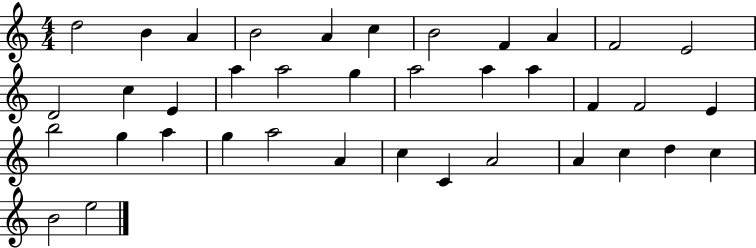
{
  \clef treble
  \numericTimeSignature
  \time 4/4
  \key c \major
  d''2 b'4 a'4 | b'2 a'4 c''4 | b'2 f'4 a'4 | f'2 e'2 | \break d'2 c''4 e'4 | a''4 a''2 g''4 | a''2 a''4 a''4 | f'4 f'2 e'4 | \break b''2 g''4 a''4 | g''4 a''2 a'4 | c''4 c'4 a'2 | a'4 c''4 d''4 c''4 | \break b'2 e''2 | \bar "|."
}